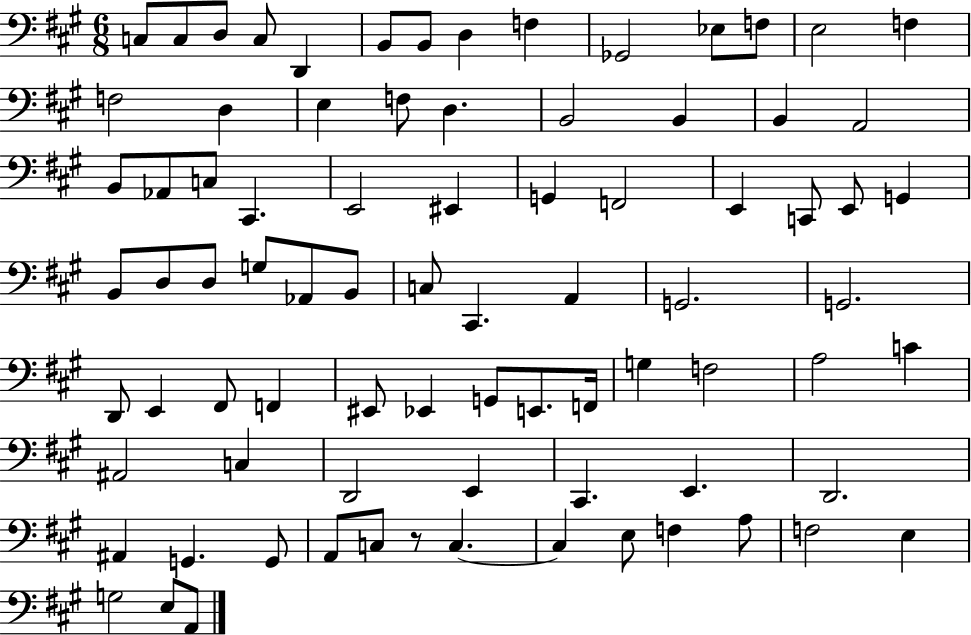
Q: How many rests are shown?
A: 1